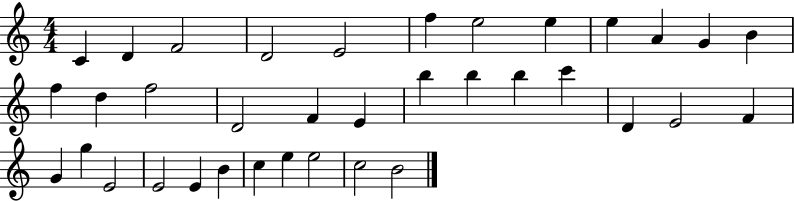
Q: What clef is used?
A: treble